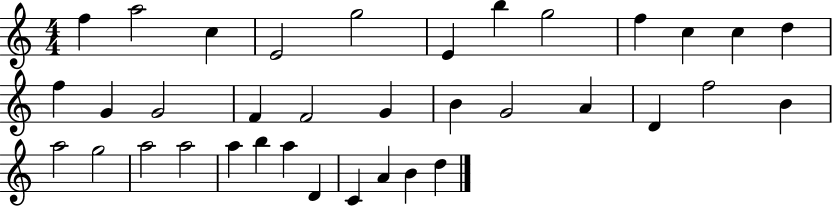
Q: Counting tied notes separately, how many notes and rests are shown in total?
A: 36